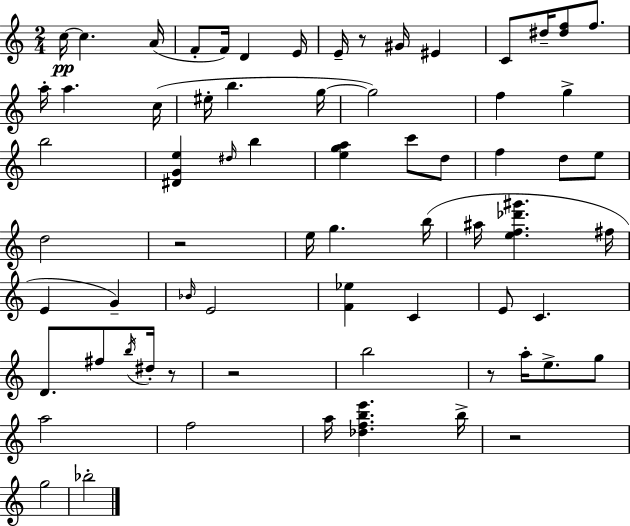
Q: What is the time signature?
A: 2/4